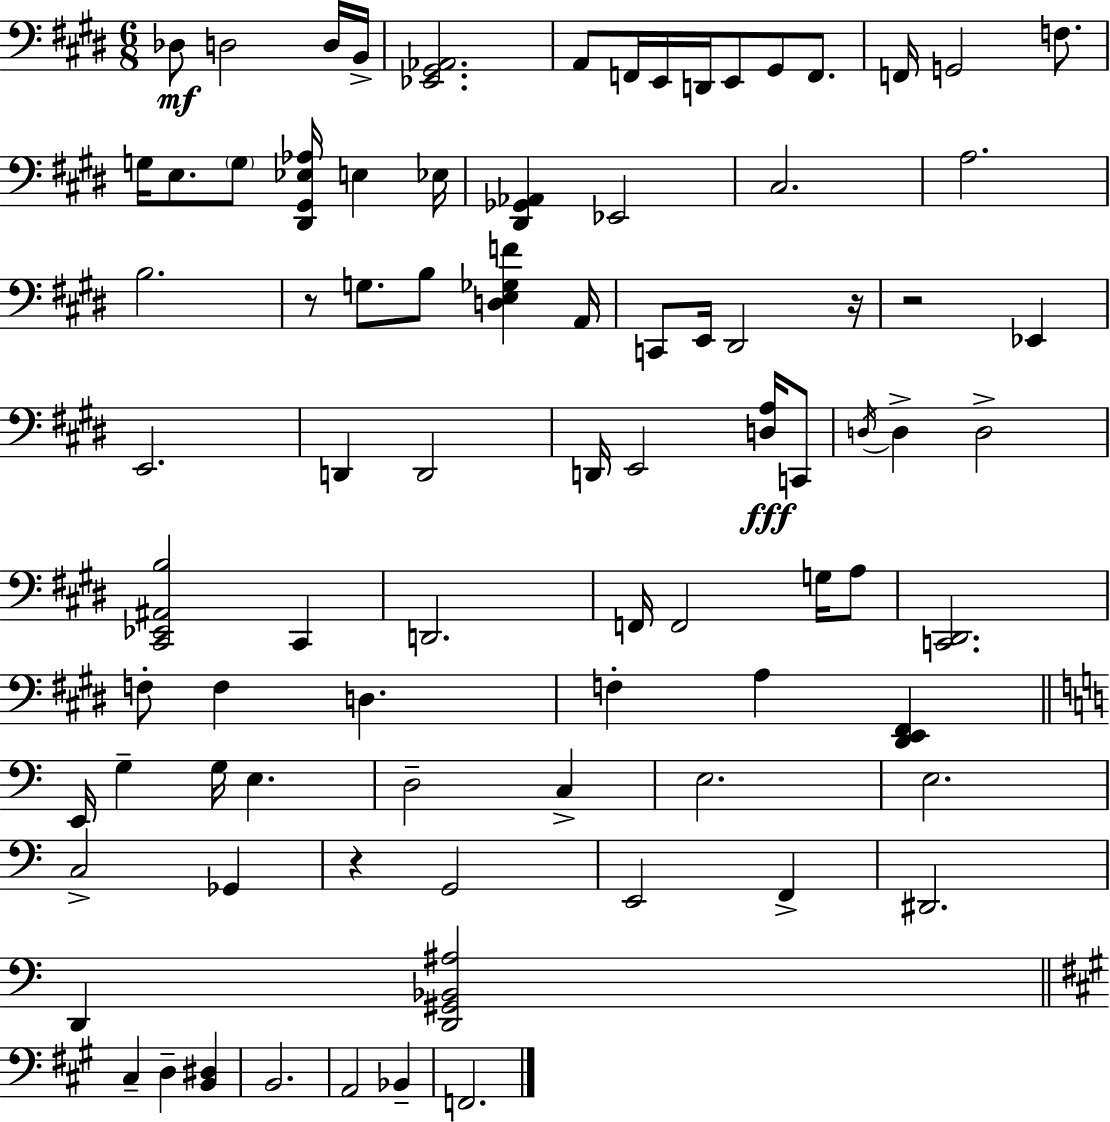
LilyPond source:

{
  \clef bass
  \numericTimeSignature
  \time 6/8
  \key e \major
  des8\mf d2 d16 b,16-> | <ees, gis, aes,>2. | a,8 f,16 e,16 d,16 e,8 gis,8 f,8. | f,16 g,2 f8. | \break g16 e8. \parenthesize g8 <dis, gis, ees aes>16 e4 ees16 | <dis, ges, aes,>4 ees,2 | cis2. | a2. | \break b2. | r8 g8. b8 <d e ges f'>4 a,16 | c,8 e,16 dis,2 r16 | r2 ees,4 | \break e,2. | d,4 d,2 | d,16 e,2 <d a>16\fff c,8 | \acciaccatura { d16 } d4-> d2-> | \break <cis, ees, ais, b>2 cis,4 | d,2. | f,16 f,2 g16 a8 | <c, dis,>2. | \break f8-. f4 d4. | f4-. a4 <dis, e, fis,>4 | \bar "||" \break \key c \major e,16 g4-- g16 e4. | d2-- c4-> | e2. | e2. | \break c2-> ges,4 | r4 g,2 | e,2 f,4-> | dis,2. | \break d,4 <d, gis, bes, ais>2 | \bar "||" \break \key a \major cis4-- d4-- <b, dis>4 | b,2. | a,2 bes,4-- | f,2. | \break \bar "|."
}